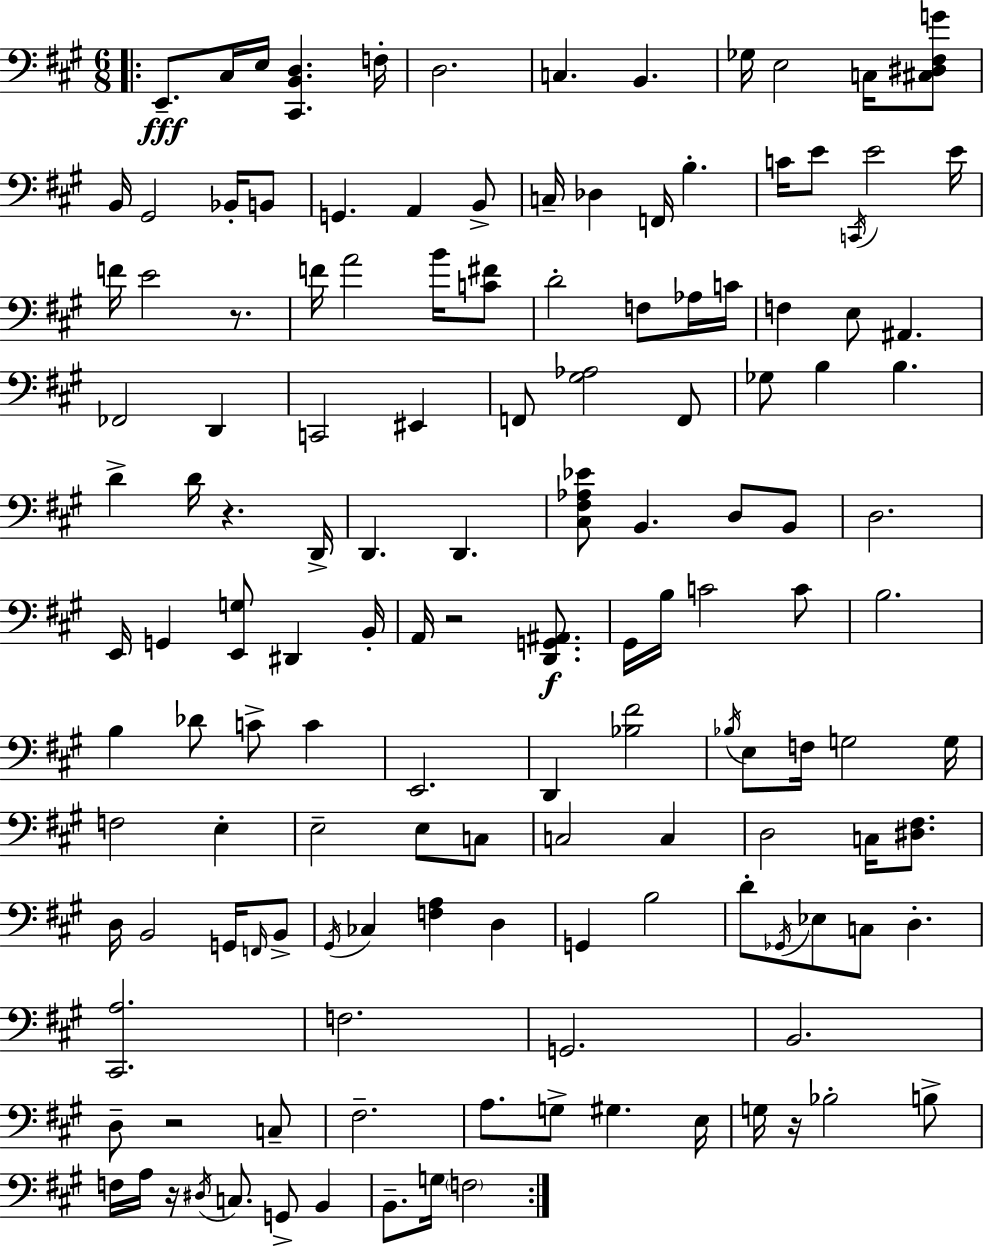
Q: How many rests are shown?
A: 6